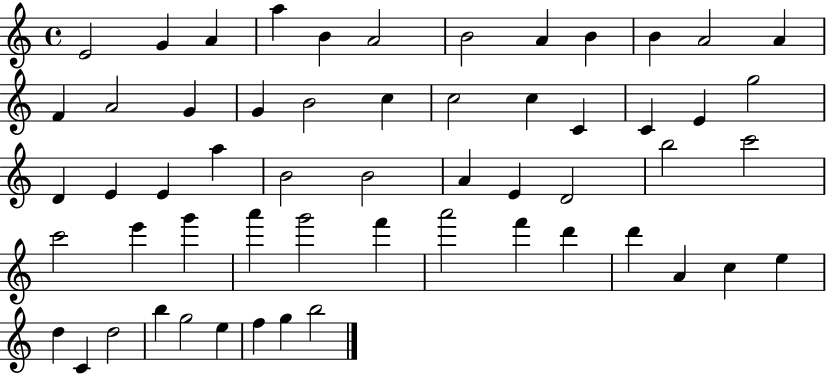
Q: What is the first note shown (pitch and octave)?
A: E4